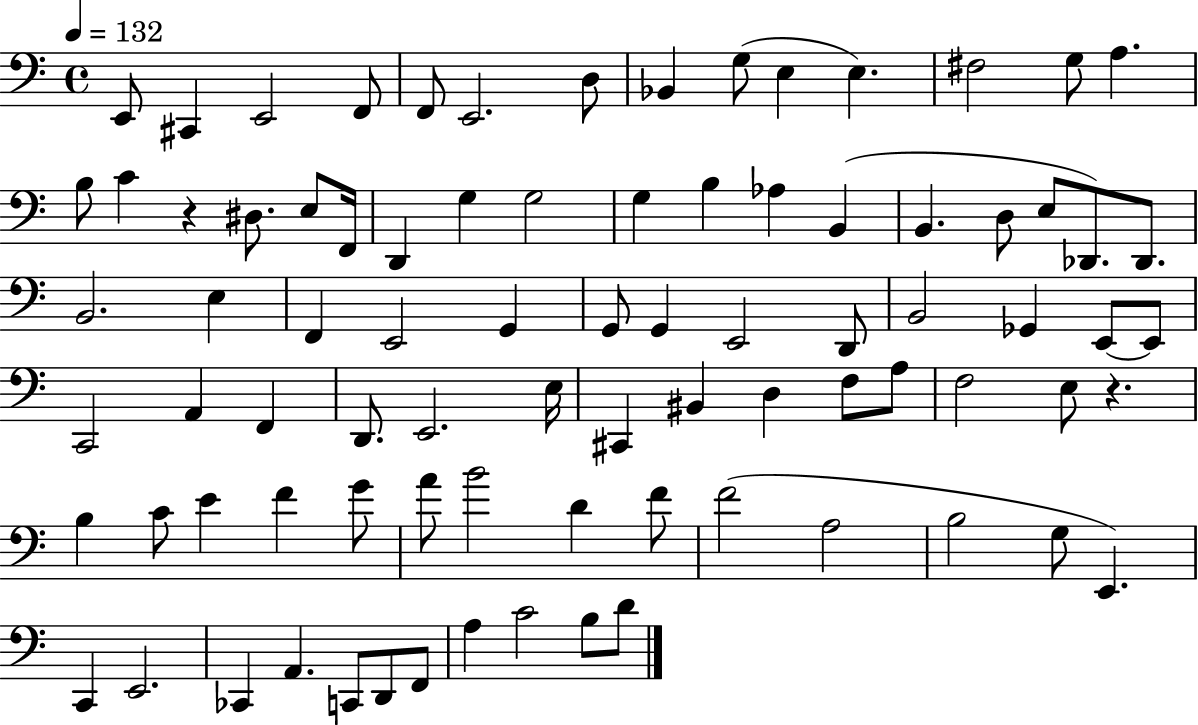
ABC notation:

X:1
T:
M:C
L:1/8
Q:1/4=132
K:C clef=bass
E,, ^C,,2 E,,4 F,, | F,, E,,6 D, | _B,,2 (G, E,2 E,3) | ^F,4 G, A,3 |
B, C2 z2 ^D,3/2 E, F,,/2 | D,,2 G,2 G,4 | G,2 B,2 _A,2 (B,,2 | B,,3 D, E, _D,,3/2) _D,,3/2 |
B,,6 E,2 | F,,2 E,,4 G,,2 | G,, G,,2 E,,4 D,, | B,,4 _G,,2 E,,- E,, |
C,,4 A,,2 F,,2 | D,,3/2 E,,6 E,/2 | ^C,,2 ^B,,2 D,2 F, A, | F,4 E, z3 |
B,2 C E2 F2 G | A B4 D2 F | (F4 A,4 | B,4 G, E,,3) |
C,,2 E,,6 | _C,,2 A,,3 =C,, D,, F,, | A,2 C4 B, D |]